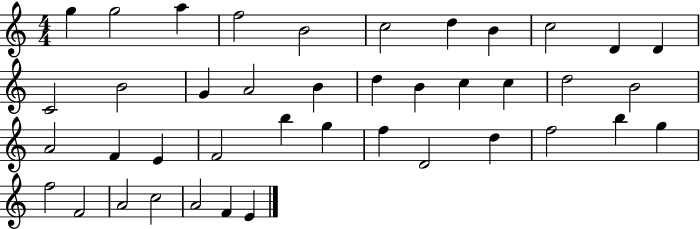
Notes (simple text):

G5/q G5/h A5/q F5/h B4/h C5/h D5/q B4/q C5/h D4/q D4/q C4/h B4/h G4/q A4/h B4/q D5/q B4/q C5/q C5/q D5/h B4/h A4/h F4/q E4/q F4/h B5/q G5/q F5/q D4/h D5/q F5/h B5/q G5/q F5/h F4/h A4/h C5/h A4/h F4/q E4/q